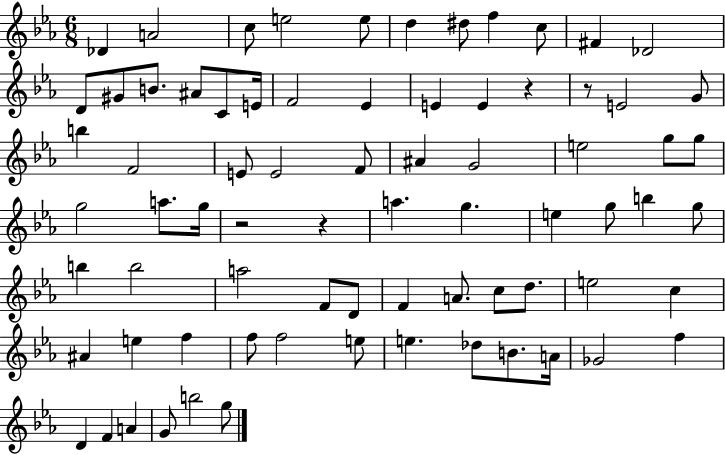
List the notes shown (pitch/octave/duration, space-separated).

Db4/q A4/h C5/e E5/h E5/e D5/q D#5/e F5/q C5/e F#4/q Db4/h D4/e G#4/e B4/e. A#4/e C4/e E4/s F4/h Eb4/q E4/q E4/q R/q R/e E4/h G4/e B5/q F4/h E4/e E4/h F4/e A#4/q G4/h E5/h G5/e G5/e G5/h A5/e. G5/s R/h R/q A5/q. G5/q. E5/q G5/e B5/q G5/e B5/q B5/h A5/h F4/e D4/e F4/q A4/e. C5/e D5/e. E5/h C5/q A#4/q E5/q F5/q F5/e F5/h E5/e E5/q. Db5/e B4/e. A4/s Gb4/h F5/q D4/q F4/q A4/q G4/e B5/h G5/e